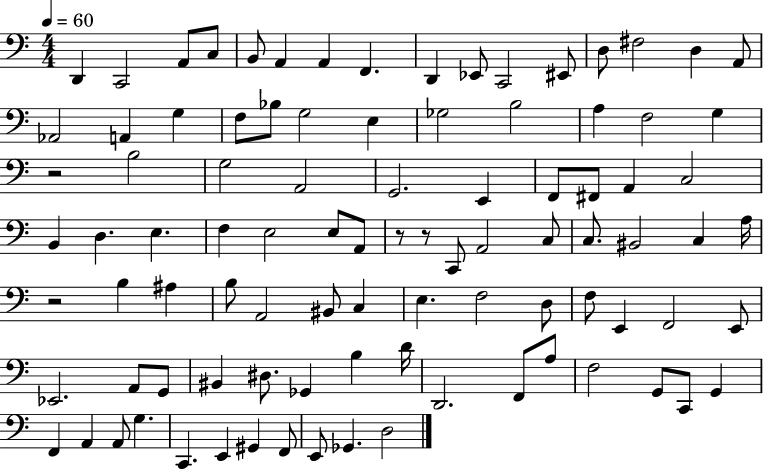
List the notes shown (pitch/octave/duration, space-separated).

D2/q C2/h A2/e C3/e B2/e A2/q A2/q F2/q. D2/q Eb2/e C2/h E#2/e D3/e F#3/h D3/q A2/e Ab2/h A2/q G3/q F3/e Bb3/e G3/h E3/q Gb3/h B3/h A3/q F3/h G3/q R/h B3/h G3/h A2/h G2/h. E2/q F2/e F#2/e A2/q C3/h B2/q D3/q. E3/q. F3/q E3/h E3/e A2/e R/e R/e C2/e A2/h C3/e C3/e. B#2/h C3/q A3/s R/h B3/q A#3/q B3/e A2/h B#2/e C3/q E3/q. F3/h D3/e F3/e E2/q F2/h E2/e Eb2/h. A2/e G2/e B#2/q D#3/e. Gb2/q B3/q D4/s D2/h. F2/e A3/e F3/h G2/e C2/e G2/q F2/q A2/q A2/e G3/q. C2/q. E2/q G#2/q F2/e E2/e Gb2/q. D3/h